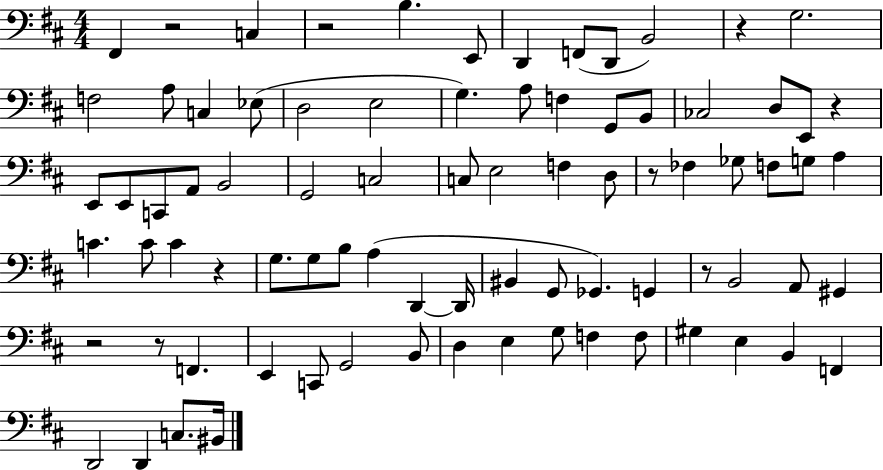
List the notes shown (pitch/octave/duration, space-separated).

F#2/q R/h C3/q R/h B3/q. E2/e D2/q F2/e D2/e B2/h R/q G3/h. F3/h A3/e C3/q Eb3/e D3/h E3/h G3/q. A3/e F3/q G2/e B2/e Cb3/h D3/e E2/e R/q E2/e E2/e C2/e A2/e B2/h G2/h C3/h C3/e E3/h F3/q D3/e R/e Fb3/q Gb3/e F3/e G3/e A3/q C4/q. C4/e C4/q R/q G3/e. G3/e B3/e A3/q D2/q D2/s B#2/q G2/e Gb2/q. G2/q R/e B2/h A2/e G#2/q R/h R/e F2/q. E2/q C2/e G2/h B2/e D3/q E3/q G3/e F3/q F3/e G#3/q E3/q B2/q F2/q D2/h D2/q C3/e. B#2/s